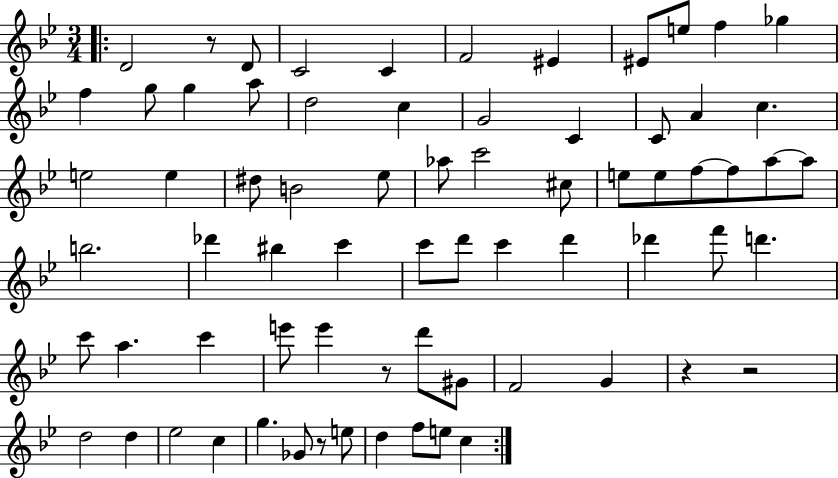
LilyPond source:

{
  \clef treble
  \numericTimeSignature
  \time 3/4
  \key bes \major
  \repeat volta 2 { \bar ".|:" d'2 r8 d'8 | c'2 c'4 | f'2 eis'4 | eis'8 e''8 f''4 ges''4 | \break f''4 g''8 g''4 a''8 | d''2 c''4 | g'2 c'4 | c'8 a'4 c''4. | \break e''2 e''4 | dis''8 b'2 ees''8 | aes''8 c'''2 cis''8 | e''8 e''8 f''8~ f''8 a''8~ a''8 | \break b''2. | des'''4 bis''4 c'''4 | c'''8 d'''8 c'''4 d'''4 | des'''4 f'''8 d'''4. | \break c'''8 a''4. c'''4 | e'''8 e'''4 r8 d'''8 gis'8 | f'2 g'4 | r4 r2 | \break d''2 d''4 | ees''2 c''4 | g''4. ges'8 r8 e''8 | d''4 f''8 e''8 c''4 | \break }
}